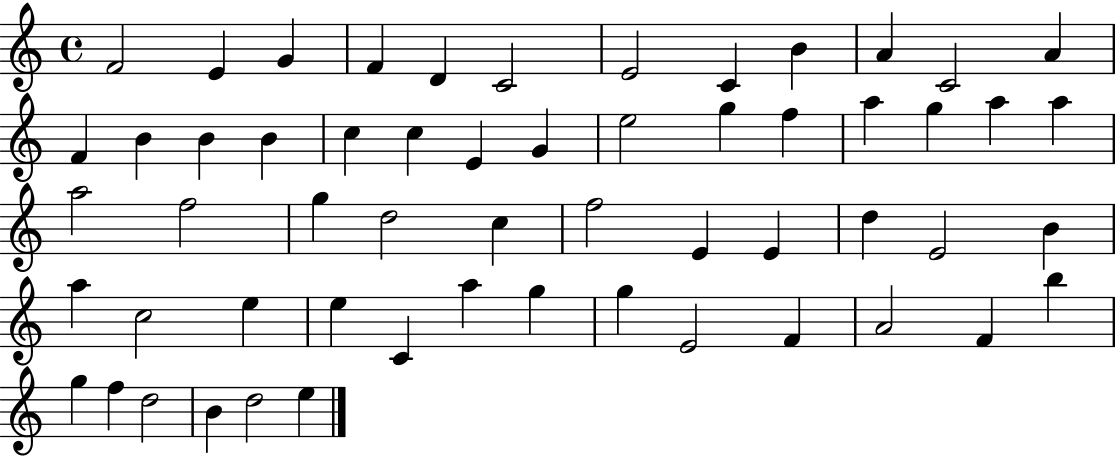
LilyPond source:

{
  \clef treble
  \time 4/4
  \defaultTimeSignature
  \key c \major
  f'2 e'4 g'4 | f'4 d'4 c'2 | e'2 c'4 b'4 | a'4 c'2 a'4 | \break f'4 b'4 b'4 b'4 | c''4 c''4 e'4 g'4 | e''2 g''4 f''4 | a''4 g''4 a''4 a''4 | \break a''2 f''2 | g''4 d''2 c''4 | f''2 e'4 e'4 | d''4 e'2 b'4 | \break a''4 c''2 e''4 | e''4 c'4 a''4 g''4 | g''4 e'2 f'4 | a'2 f'4 b''4 | \break g''4 f''4 d''2 | b'4 d''2 e''4 | \bar "|."
}